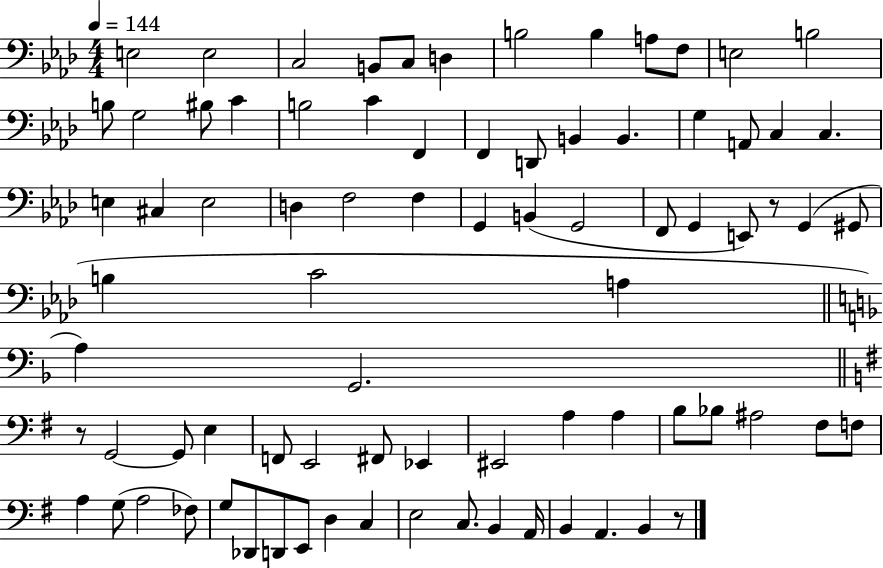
X:1
T:
M:4/4
L:1/8
Q:1/4=144
K:Ab clef=bass
=E,4 =E,4 | C,4 =B,, C, =D,2 | =B,4 =B,2 =A, F, | =E,4 =B,4 |
=B, G,4 ^B, C2 | =B,4 C2 F,,2 | F,,2 =D,, =B,,2 =B,,3 | G,2 =A,, C,2 C,3 |
=E,2 ^C,2 =E,4 | =D,2 F,4 F,2 | G,,2 (=B,,2 G,,4 | F,, G,,2 =E,,) z (G,,2 ^G,, |
=B,2 C4 =A,2 ||
K:F clef=bass
A,2) G,,6 ||
K:G clef=bass
z G,,4- G,, E,2 | =F,, E,,4 ^F,, _E,,2 | ^E,,4 A,2 A,2 | B, _B, ^A,4 F, =F, |
A,2 (G, A,4 _F,) | G, _D,, =D,, E,, =D,2 C,2 | E,4 C,3/2 B,,2 A,,/2 | B,,2 A,,3 B,,2 z |]